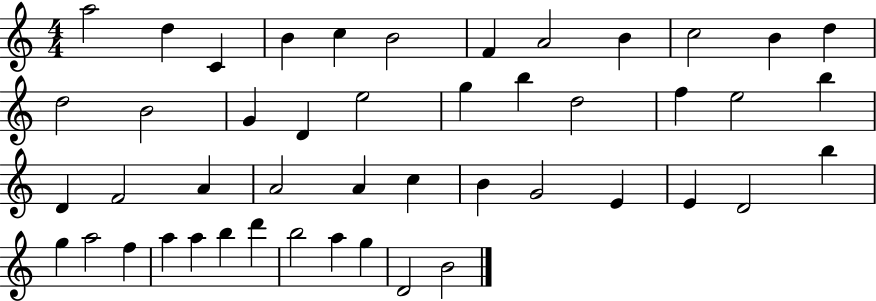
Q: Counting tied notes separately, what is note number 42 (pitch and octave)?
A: D6